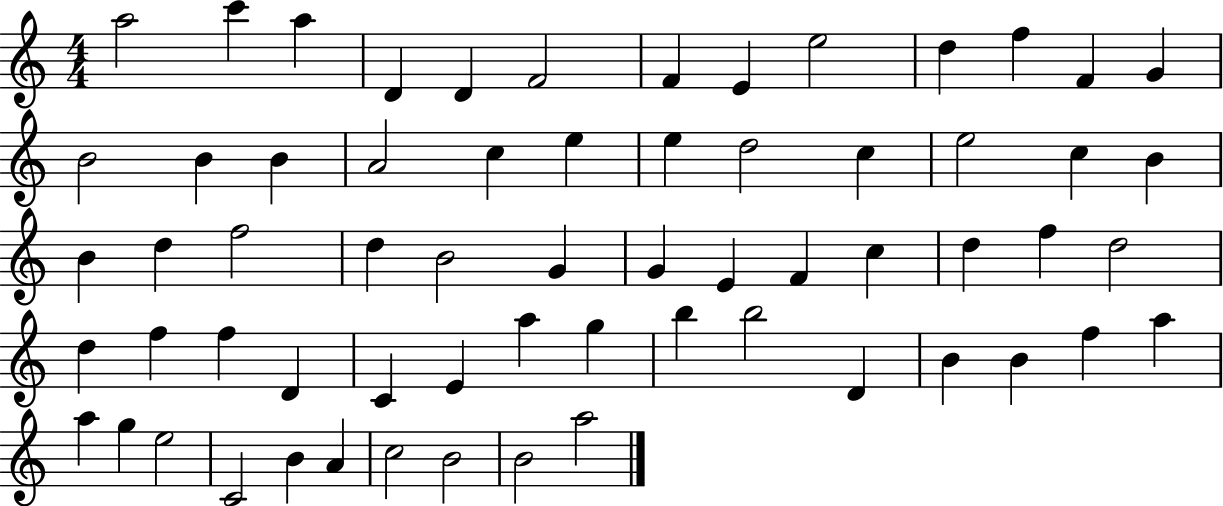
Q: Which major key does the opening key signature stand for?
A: C major